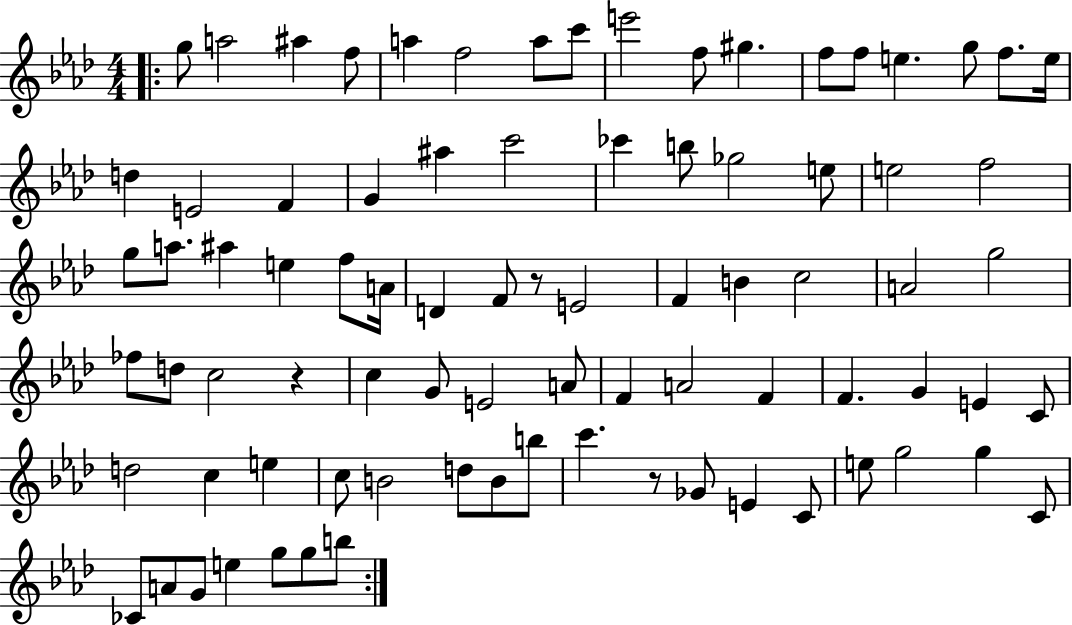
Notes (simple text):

G5/e A5/h A#5/q F5/e A5/q F5/h A5/e C6/e E6/h F5/e G#5/q. F5/e F5/e E5/q. G5/e F5/e. E5/s D5/q E4/h F4/q G4/q A#5/q C6/h Cb6/q B5/e Gb5/h E5/e E5/h F5/h G5/e A5/e. A#5/q E5/q F5/e A4/s D4/q F4/e R/e E4/h F4/q B4/q C5/h A4/h G5/h Fb5/e D5/e C5/h R/q C5/q G4/e E4/h A4/e F4/q A4/h F4/q F4/q. G4/q E4/q C4/e D5/h C5/q E5/q C5/e B4/h D5/e B4/e B5/e C6/q. R/e Gb4/e E4/q C4/e E5/e G5/h G5/q C4/e Cb4/e A4/e G4/e E5/q G5/e G5/e B5/e